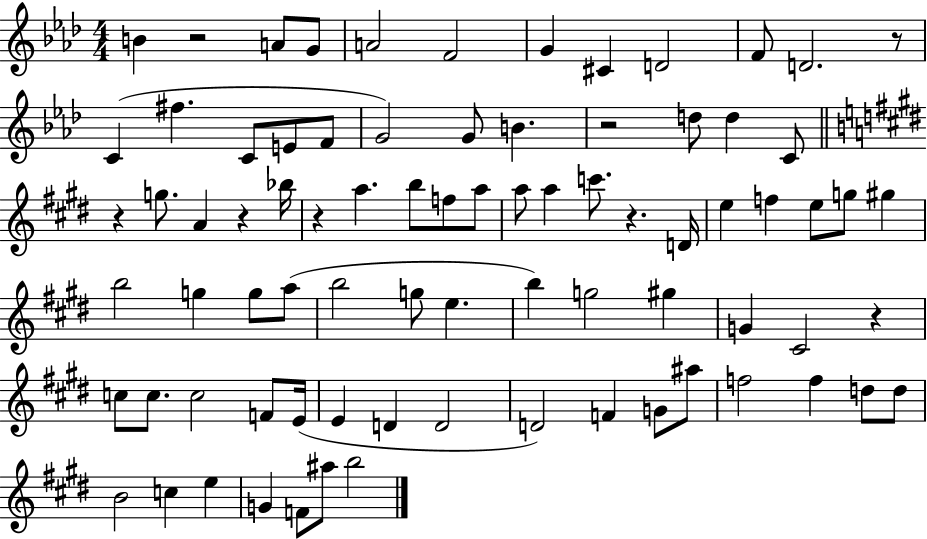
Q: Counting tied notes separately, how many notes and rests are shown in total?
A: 80